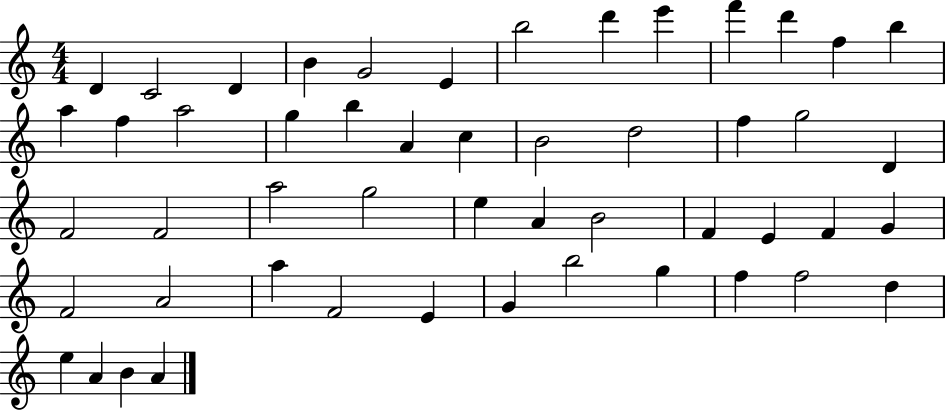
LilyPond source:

{
  \clef treble
  \numericTimeSignature
  \time 4/4
  \key c \major
  d'4 c'2 d'4 | b'4 g'2 e'4 | b''2 d'''4 e'''4 | f'''4 d'''4 f''4 b''4 | \break a''4 f''4 a''2 | g''4 b''4 a'4 c''4 | b'2 d''2 | f''4 g''2 d'4 | \break f'2 f'2 | a''2 g''2 | e''4 a'4 b'2 | f'4 e'4 f'4 g'4 | \break f'2 a'2 | a''4 f'2 e'4 | g'4 b''2 g''4 | f''4 f''2 d''4 | \break e''4 a'4 b'4 a'4 | \bar "|."
}